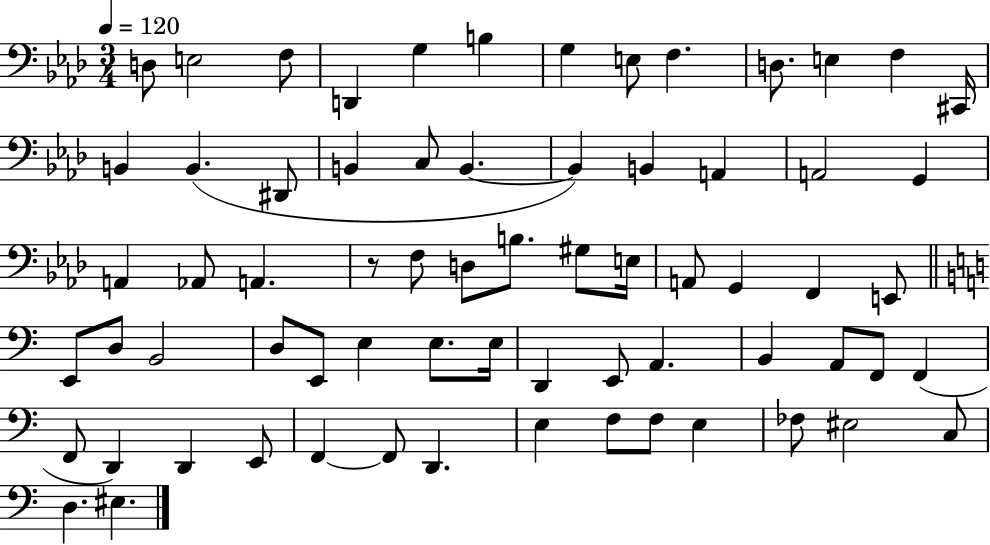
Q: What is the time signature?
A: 3/4